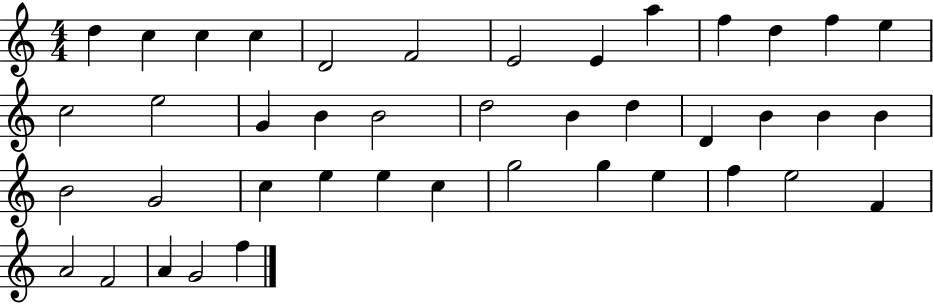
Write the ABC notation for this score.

X:1
T:
M:4/4
L:1/8
K:C
d2 c2 c2 c2 | D4 F4 | E4 E2 a2 | f2 d2 f2 e2 |
c4 e4 | G2 B2 B4 | d4 B2 d2 | D2 B2 B2 B2 |
B4 G4 | c2 e2 e2 c2 | g4 g2 e2 | f2 e4 F2 |
A4 F4 | A2 G4 f2 |]